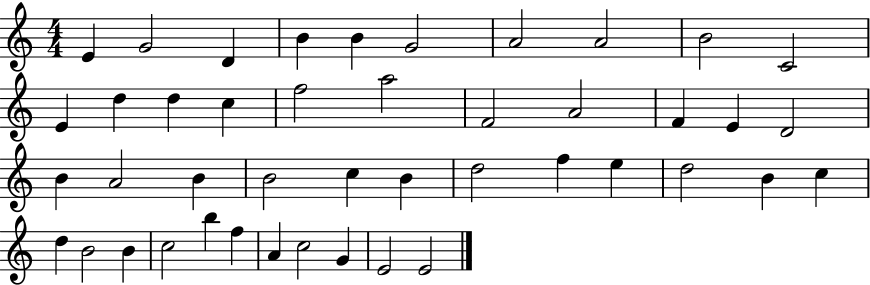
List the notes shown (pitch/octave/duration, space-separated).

E4/q G4/h D4/q B4/q B4/q G4/h A4/h A4/h B4/h C4/h E4/q D5/q D5/q C5/q F5/h A5/h F4/h A4/h F4/q E4/q D4/h B4/q A4/h B4/q B4/h C5/q B4/q D5/h F5/q E5/q D5/h B4/q C5/q D5/q B4/h B4/q C5/h B5/q F5/q A4/q C5/h G4/q E4/h E4/h